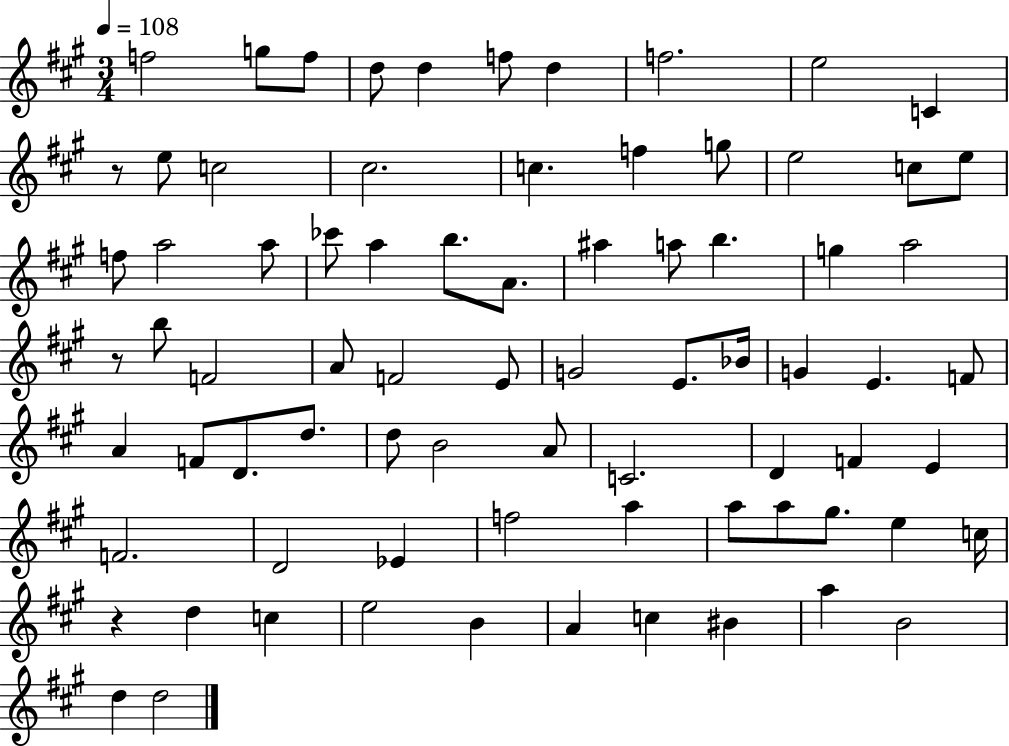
X:1
T:
M:3/4
L:1/8
Q:1/4=108
K:A
=f4 =g =f | d d2 =f d2 | =f6 | e4 =C2 |
z e =c4 | c6 | =c3 =f2 =g | e4 =c e |
=f a4 a | _c' a2 b3/2 A3/2 | ^a2 =a b3 | =g2 a4 |
z b =F4 | A =F4 E | =G4 E3/2 _B/2 | =G2 E3 =F |
A2 =F D3/2 d3/2 | d B4 A | =C6 | D2 =F2 E2 |
=F6 | D4 _E2 | =f4 a2 | a a g3/2 e2 =c/2 |
z2 d2 =c2 | e4 B2 | A2 =c2 ^B2 | a2 B4 |
d2 d4 |]